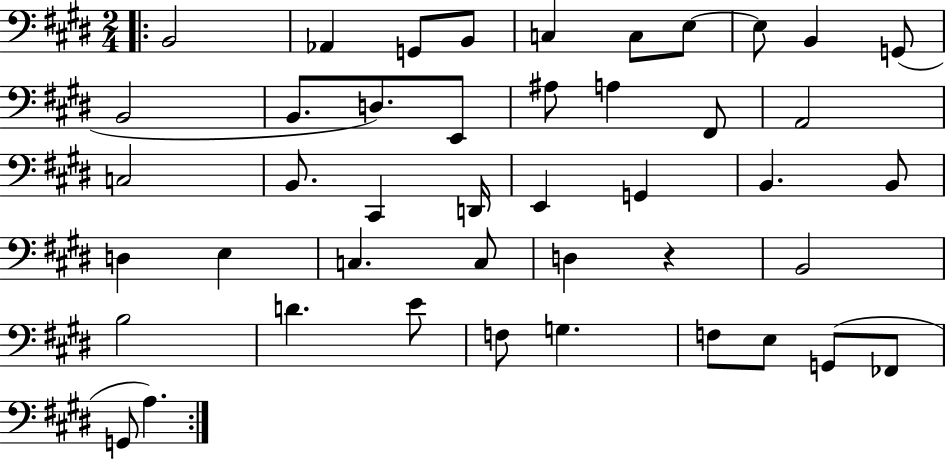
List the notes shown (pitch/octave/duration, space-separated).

B2/h Ab2/q G2/e B2/e C3/q C3/e E3/e E3/e B2/q G2/e B2/h B2/e. D3/e. E2/e A#3/e A3/q F#2/e A2/h C3/h B2/e. C#2/q D2/s E2/q G2/q B2/q. B2/e D3/q E3/q C3/q. C3/e D3/q R/q B2/h B3/h D4/q. E4/e F3/e G3/q. F3/e E3/e G2/e Fb2/e G2/e A3/q.